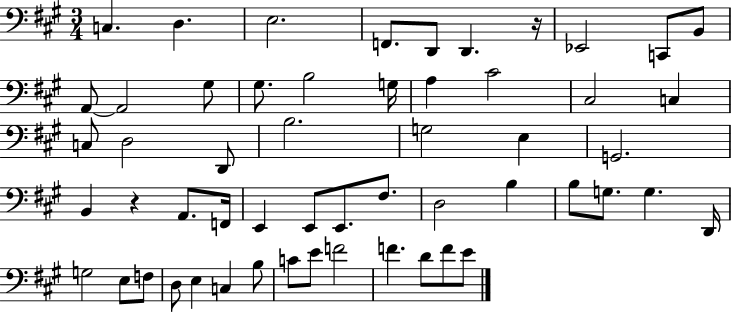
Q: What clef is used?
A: bass